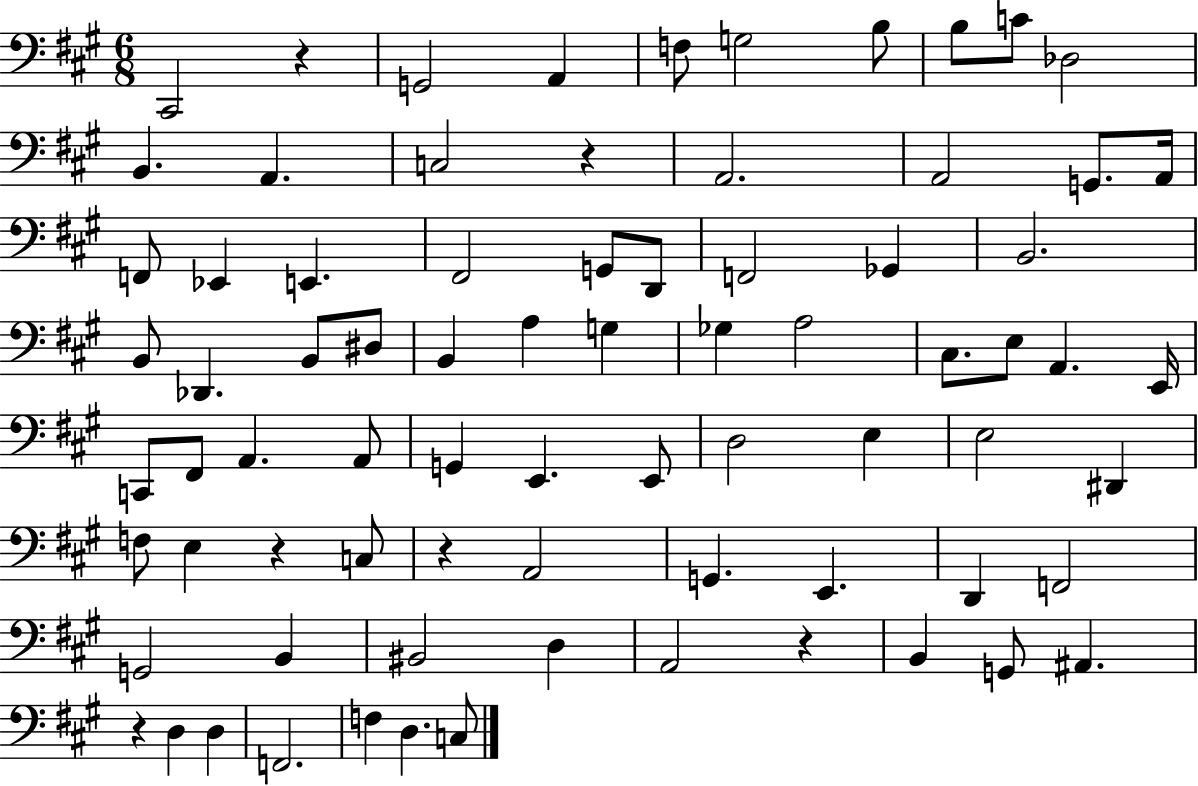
C#2/h R/q G2/h A2/q F3/e G3/h B3/e B3/e C4/e Db3/h B2/q. A2/q. C3/h R/q A2/h. A2/h G2/e. A2/s F2/e Eb2/q E2/q. F#2/h G2/e D2/e F2/h Gb2/q B2/h. B2/e Db2/q. B2/e D#3/e B2/q A3/q G3/q Gb3/q A3/h C#3/e. E3/e A2/q. E2/s C2/e F#2/e A2/q. A2/e G2/q E2/q. E2/e D3/h E3/q E3/h D#2/q F3/e E3/q R/q C3/e R/q A2/h G2/q. E2/q. D2/q F2/h G2/h B2/q B#2/h D3/q A2/h R/q B2/q G2/e A#2/q. R/q D3/q D3/q F2/h. F3/q D3/q. C3/e